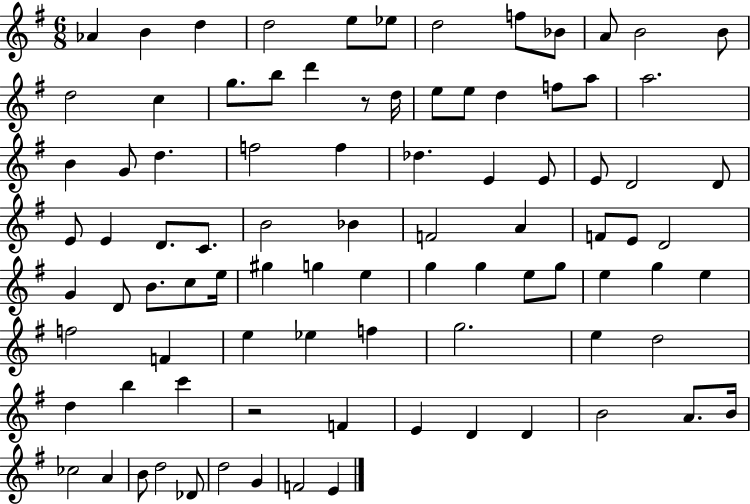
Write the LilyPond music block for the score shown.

{
  \clef treble
  \numericTimeSignature
  \time 6/8
  \key g \major
  aes'4 b'4 d''4 | d''2 e''8 ees''8 | d''2 f''8 bes'8 | a'8 b'2 b'8 | \break d''2 c''4 | g''8. b''8 d'''4 r8 d''16 | e''8 e''8 d''4 f''8 a''8 | a''2. | \break b'4 g'8 d''4. | f''2 f''4 | des''4. e'4 e'8 | e'8 d'2 d'8 | \break e'8 e'4 d'8. c'8. | b'2 bes'4 | f'2 a'4 | f'8 e'8 d'2 | \break g'4 d'8 b'8. c''8 e''16 | gis''4 g''4 e''4 | g''4 g''4 e''8 g''8 | e''4 g''4 e''4 | \break f''2 f'4 | e''4 ees''4 f''4 | g''2. | e''4 d''2 | \break d''4 b''4 c'''4 | r2 f'4 | e'4 d'4 d'4 | b'2 a'8. b'16 | \break ces''2 a'4 | b'8 d''2 des'8 | d''2 g'4 | f'2 e'4 | \break \bar "|."
}